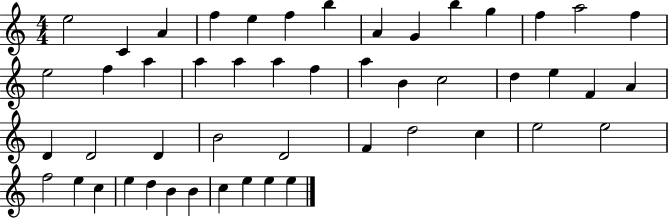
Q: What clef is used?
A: treble